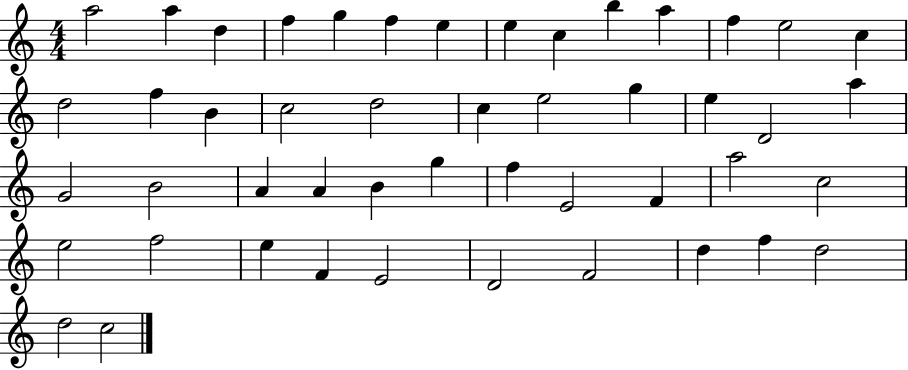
A5/h A5/q D5/q F5/q G5/q F5/q E5/q E5/q C5/q B5/q A5/q F5/q E5/h C5/q D5/h F5/q B4/q C5/h D5/h C5/q E5/h G5/q E5/q D4/h A5/q G4/h B4/h A4/q A4/q B4/q G5/q F5/q E4/h F4/q A5/h C5/h E5/h F5/h E5/q F4/q E4/h D4/h F4/h D5/q F5/q D5/h D5/h C5/h